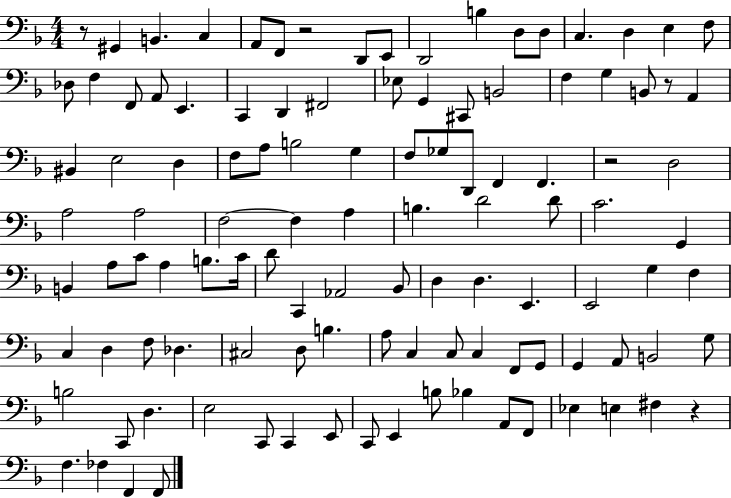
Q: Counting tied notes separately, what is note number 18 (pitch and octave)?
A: F2